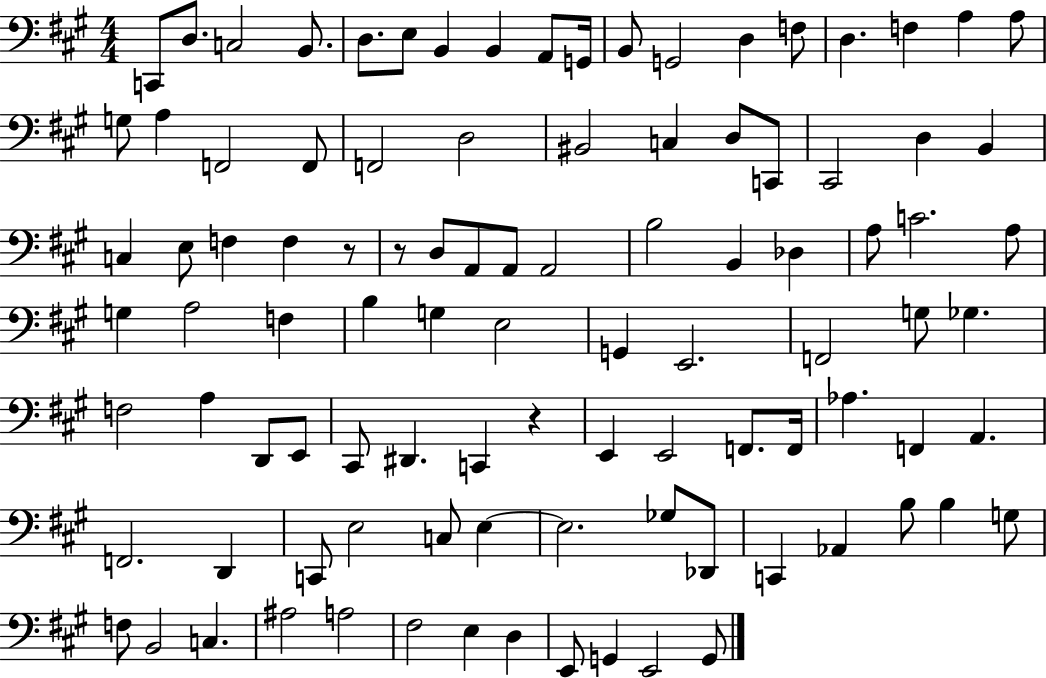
C2/e D3/e. C3/h B2/e. D3/e. E3/e B2/q B2/q A2/e G2/s B2/e G2/h D3/q F3/e D3/q. F3/q A3/q A3/e G3/e A3/q F2/h F2/e F2/h D3/h B#2/h C3/q D3/e C2/e C#2/h D3/q B2/q C3/q E3/e F3/q F3/q R/e R/e D3/e A2/e A2/e A2/h B3/h B2/q Db3/q A3/e C4/h. A3/e G3/q A3/h F3/q B3/q G3/q E3/h G2/q E2/h. F2/h G3/e Gb3/q. F3/h A3/q D2/e E2/e C#2/e D#2/q. C2/q R/q E2/q E2/h F2/e. F2/s Ab3/q. F2/q A2/q. F2/h. D2/q C2/e E3/h C3/e E3/q E3/h. Gb3/e Db2/e C2/q Ab2/q B3/e B3/q G3/e F3/e B2/h C3/q. A#3/h A3/h F#3/h E3/q D3/q E2/e G2/q E2/h G2/e